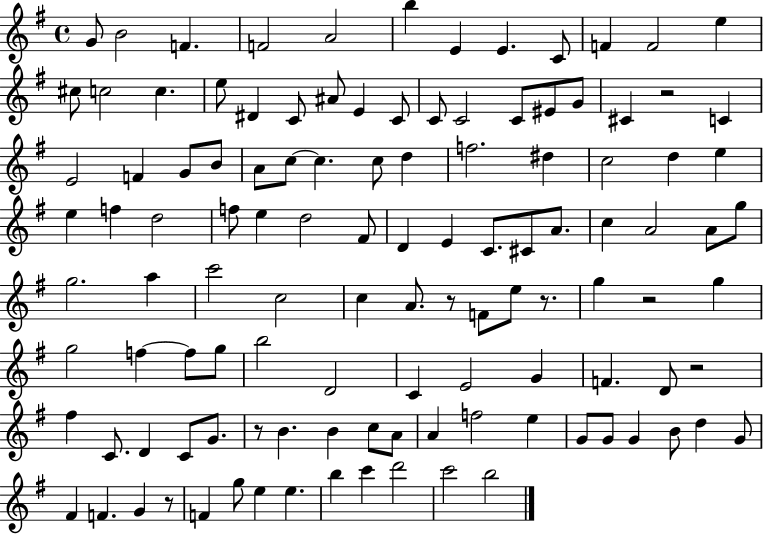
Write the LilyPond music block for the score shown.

{
  \clef treble
  \time 4/4
  \defaultTimeSignature
  \key g \major
  g'8 b'2 f'4. | f'2 a'2 | b''4 e'4 e'4. c'8 | f'4 f'2 e''4 | \break cis''8 c''2 c''4. | e''8 dis'4 c'8 ais'8 e'4 c'8 | c'8 c'2 c'8 eis'8 g'8 | cis'4 r2 c'4 | \break e'2 f'4 g'8 b'8 | a'8 c''8~ c''4. c''8 d''4 | f''2. dis''4 | c''2 d''4 e''4 | \break e''4 f''4 d''2 | f''8 e''4 d''2 fis'8 | d'4 e'4 c'8. cis'8 a'8. | c''4 a'2 a'8 g''8 | \break g''2. a''4 | c'''2 c''2 | c''4 a'8. r8 f'8 e''8 r8. | g''4 r2 g''4 | \break g''2 f''4~ f''8 g''8 | b''2 d'2 | c'4 e'2 g'4 | f'4. d'8 r2 | \break fis''4 c'8. d'4 c'8 g'8. | r8 b'4. b'4 c''8 a'8 | a'4 f''2 e''4 | g'8 g'8 g'4 b'8 d''4 g'8 | \break fis'4 f'4. g'4 r8 | f'4 g''8 e''4 e''4. | b''4 c'''4 d'''2 | c'''2 b''2 | \break \bar "|."
}